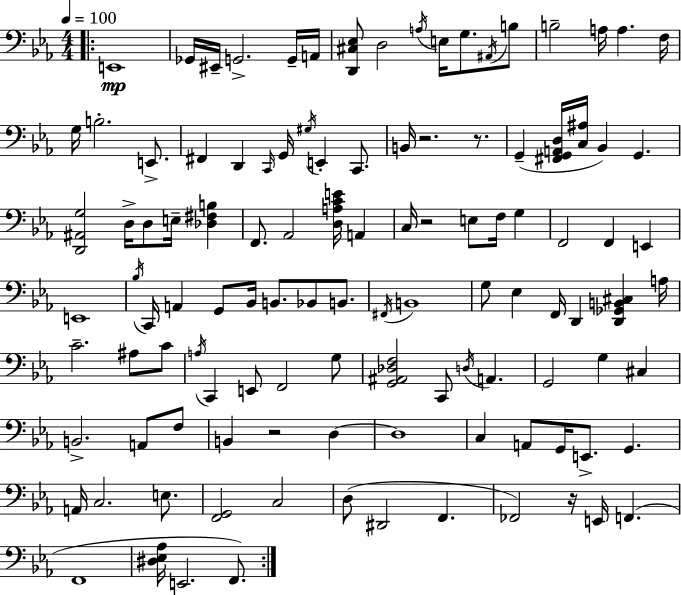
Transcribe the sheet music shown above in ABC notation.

X:1
T:
M:4/4
L:1/8
Q:1/4=100
K:Cm clef=bass
|: !mp!=E,,8 | _G,,/2 !tenuto!^E,,/2 !accent!=G,,6 !tenuto!=G,,/2 =A,,/2 | [D,,^C,E,] D,4 {/=A,/2} =E,/2 G,3/2 {/^A,,/2} =B, | !tenuto!=B,4 =A,/2 =A,3 F,/2 |
G,/2 .=B,6 !accent!=E,,3/2 | ^F,,2 D,,2 {C,,/2} G,,/2 {/^G,/2} .=E,,2 C,,3/2 | =B,,/2 z6 z3/2 | (!tenuto!G,,2 [^F,,G,,=A,,D,]/2 [C,^A,]/2 B,,2) G,,3 |
[D,,^A,,G,]4 !accent!D,/2 D, !tenuto!=E,/2 [_D,^F,=B,]2 | F,,3/2 A,,4 [D,=A,C=E]/2 =A,,2 | C,/2 z4 =E, F,/2 G,2 | F,,4 F,,2 =E,,2 |
=E,,8 | {/B,/2} C,,/2 =A,,2 G,, B,,/2 =B,,3/2 _B,, =B,,3/2 | {/^F,,/2} =B,,8 | G, E,2 F,,/2 D,,2 [D,,_G,,=B,,^C,]2 =A,/2 |
!tenuto!C6 ^A, C | {/=A,/2} C,,2 =E,, F,,4 G, | [G,,^A,,_D,F,]4 C,, {/=D,/2} =A,,3 | G,,4 G,2 ^C,2 |
!accent!=B,,6 =A,, F, | =B,,2 z4 D,2- | D,8 | C,2 =A,, G,,/2 !accent!=E,,3/2 G,,3 |
=A,,/2 C,6 =E,3/2 | [F,,G,,]4 C,4 | (D, ^D,,4 F,,3 | _F,,4) z/2 =E,,/2 (=F,,3 |
F,,8 | [^D,E,A,]/2 =E,,6 F,,3/2) :|